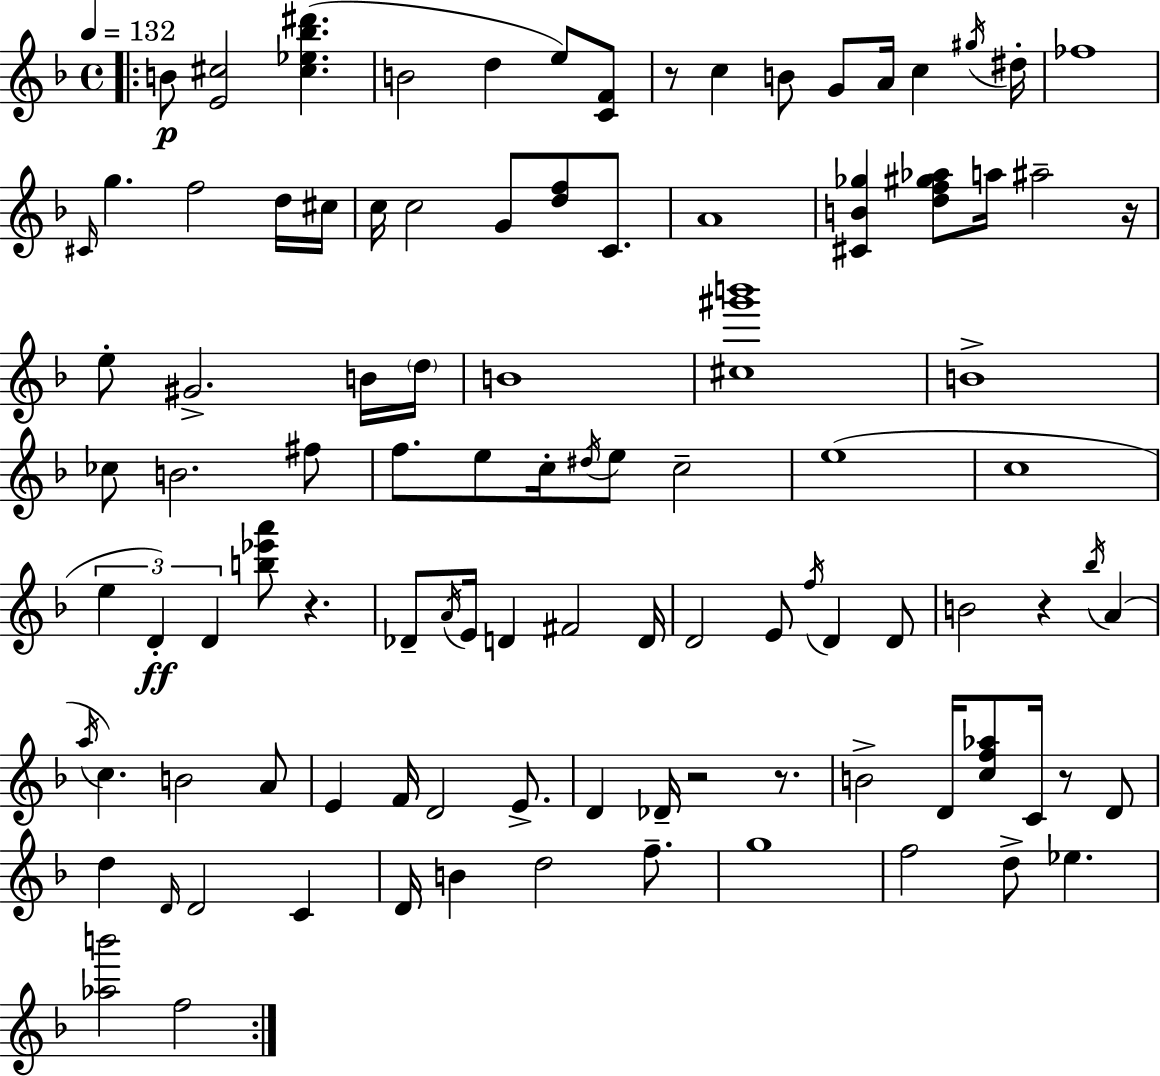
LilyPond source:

{
  \clef treble
  \time 4/4
  \defaultTimeSignature
  \key f \major
  \tempo 4 = 132
  \repeat volta 2 { \bar ".|:" b'8\p <e' cis''>2 <cis'' ees'' bes'' dis'''>4.( | b'2 d''4 e''8) <c' f'>8 | r8 c''4 b'8 g'8 a'16 c''4 \acciaccatura { gis''16 } dis''16-. | fes''1 | \break \grace { cis'16 } g''4. f''2 d''16 cis''16 | c''16 c''2 g'8 <d'' f''>8 c'8. | a'1 | <cis' b' ges''>4 <d'' f'' gis'' aes''>8 a''16 ais''2-- r16 | \break e''8-. gis'2.-> b'16 \parenthesize d''16 | b'1 | <cis'' gis''' b'''>1 | b'1-> | \break ces''8 b'2. fis''8 | f''8. e''8 c''16-. \acciaccatura { dis''16 } e''8 c''2-- | e''1( | c''1 | \break \tuplet 3/2 { e''4 d'4-.\ff) d'4 } <b'' ees''' a'''>8 r4. | des'8-- \acciaccatura { a'16 } e'16 d'4 fis'2 d'16 | d'2 e'8 \acciaccatura { f''16 } d'4 d'8 | b'2 r4 \acciaccatura { bes''16 } a'4( | \break \acciaccatura { a''16 } c''4.) b'2 a'8 | e'4 f'16 d'2 e'8.-> | d'4 des'16-- r2 r8. | b'2-> d'16 <c'' f'' aes''>8 c'16 r8 d'8 | \break d''4 \grace { d'16 } d'2 c'4 | d'16 b'4 d''2 f''8.-- | g''1 | f''2 d''8-> ees''4. | \break <aes'' b'''>2 f''2 | }
}